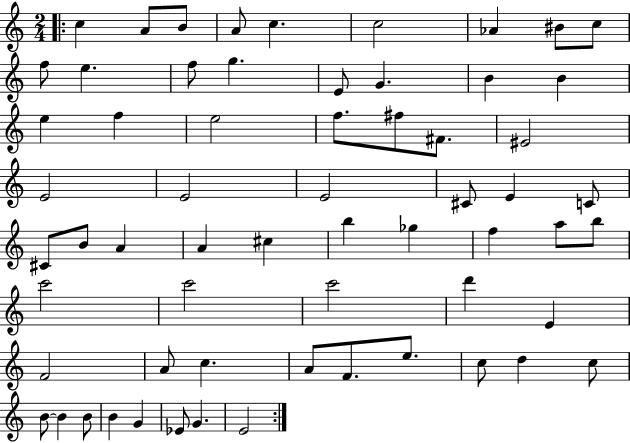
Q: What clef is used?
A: treble